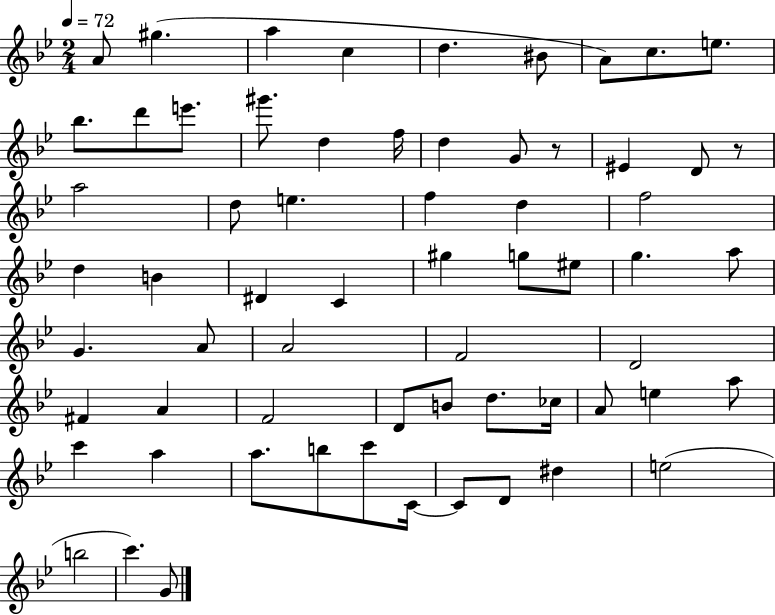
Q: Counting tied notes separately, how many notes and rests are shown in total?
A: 64